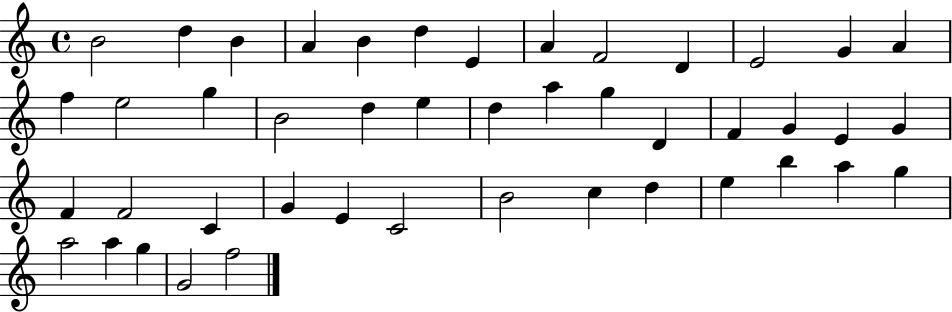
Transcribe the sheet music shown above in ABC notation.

X:1
T:
M:C
L:1/8
K:C
B4 d2 B2 | A2 B2 d2 E2 | A2 F4 D2 | E4 G2 A2 |
f2 e4 g2 | B4 d2 e2 | d2 a2 g2 D2 | F2 G2 E2 G2 |
F2 F4 C2 | G2 E2 C4 | B4 c2 d2 | e2 b2 a2 g2 |
a4 a2 g2 | G4 f4 |]